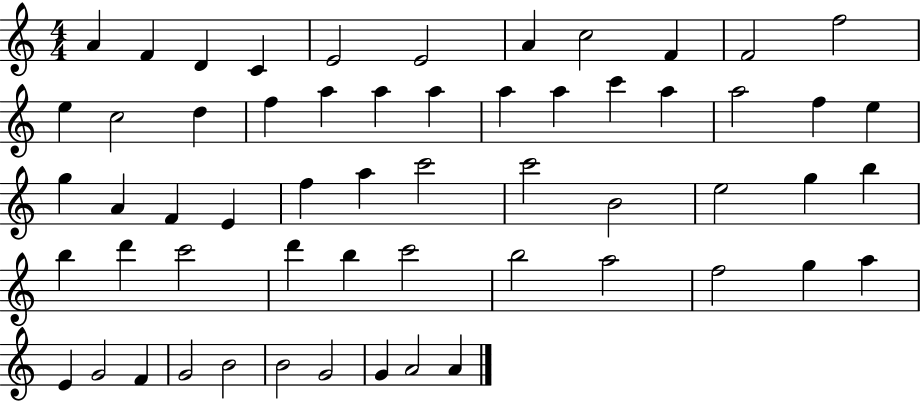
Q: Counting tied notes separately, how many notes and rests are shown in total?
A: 58